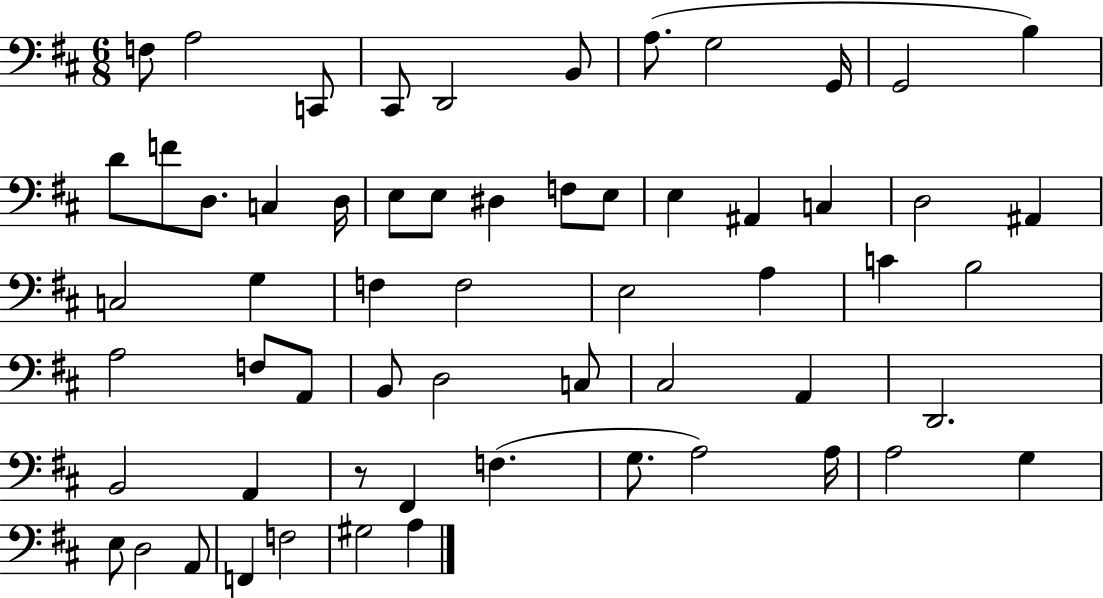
F3/e A3/h C2/e C#2/e D2/h B2/e A3/e. G3/h G2/s G2/h B3/q D4/e F4/e D3/e. C3/q D3/s E3/e E3/e D#3/q F3/e E3/e E3/q A#2/q C3/q D3/h A#2/q C3/h G3/q F3/q F3/h E3/h A3/q C4/q B3/h A3/h F3/e A2/e B2/e D3/h C3/e C#3/h A2/q D2/h. B2/h A2/q R/e F#2/q F3/q. G3/e. A3/h A3/s A3/h G3/q E3/e D3/h A2/e F2/q F3/h G#3/h A3/q